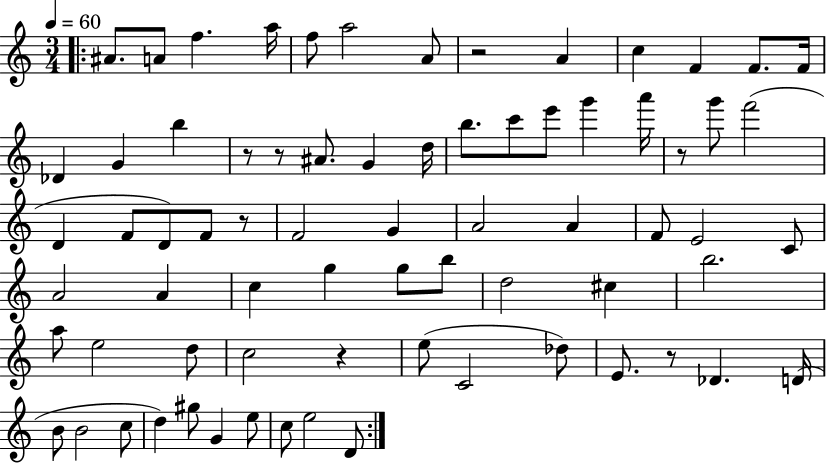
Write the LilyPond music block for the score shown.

{
  \clef treble
  \numericTimeSignature
  \time 3/4
  \key c \major
  \tempo 4 = 60
  \repeat volta 2 { \bar ".|:" ais'8. a'8 f''4. a''16 | f''8 a''2 a'8 | r2 a'4 | c''4 f'4 f'8. f'16 | \break des'4 g'4 b''4 | r8 r8 ais'8. g'4 d''16 | b''8. c'''8 e'''8 g'''4 a'''16 | r8 g'''8 f'''2( | \break d'4 f'8 d'8) f'8 r8 | f'2 g'4 | a'2 a'4 | f'8 e'2 c'8 | \break a'2 a'4 | c''4 g''4 g''8 b''8 | d''2 cis''4 | b''2. | \break a''8 e''2 d''8 | c''2 r4 | e''8( c'2 des''8) | e'8. r8 des'4. d'16( | \break b'8 b'2 c''8 | d''4) gis''8 g'4 e''8 | c''8 e''2 d'8 | }
}